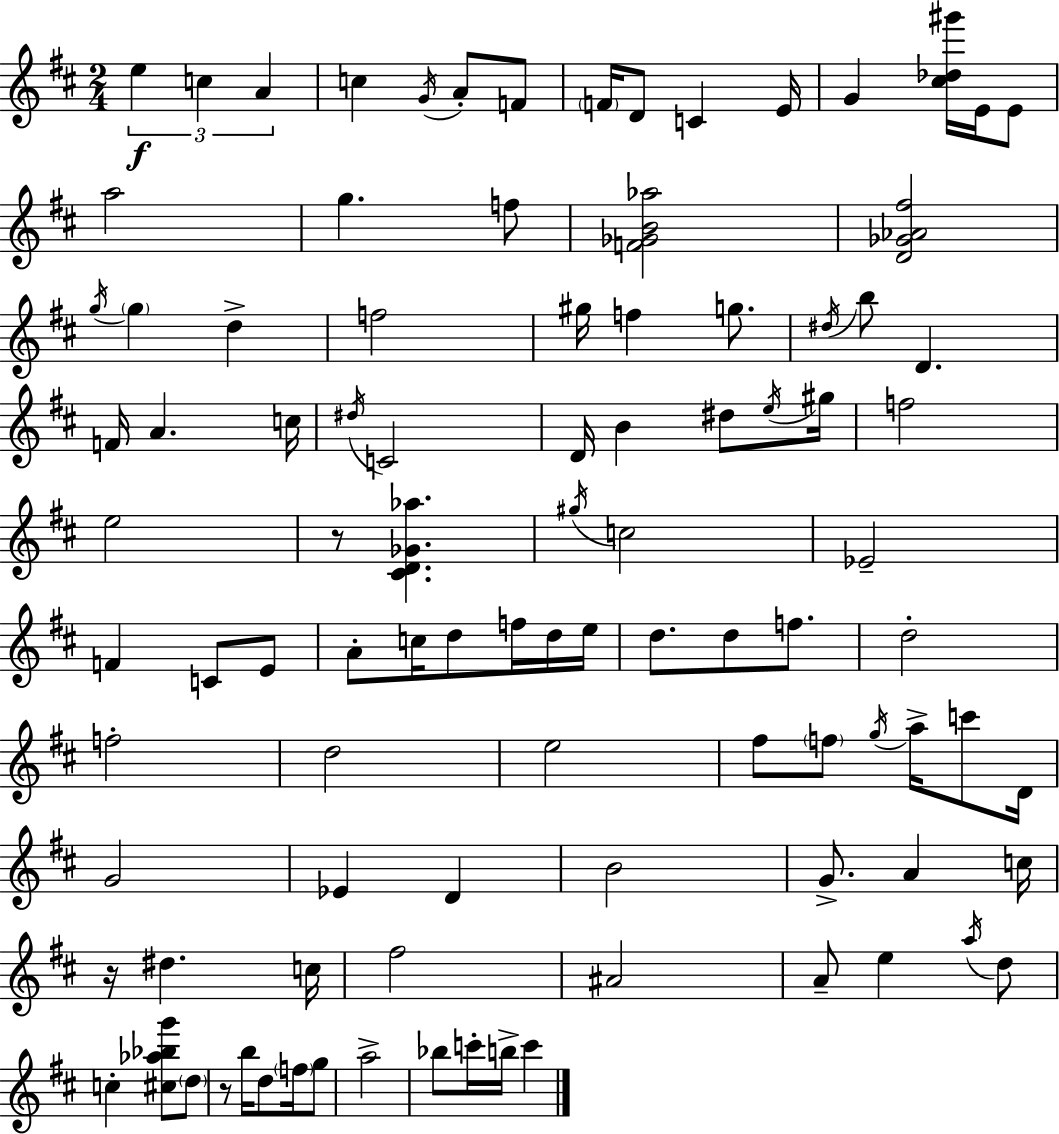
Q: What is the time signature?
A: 2/4